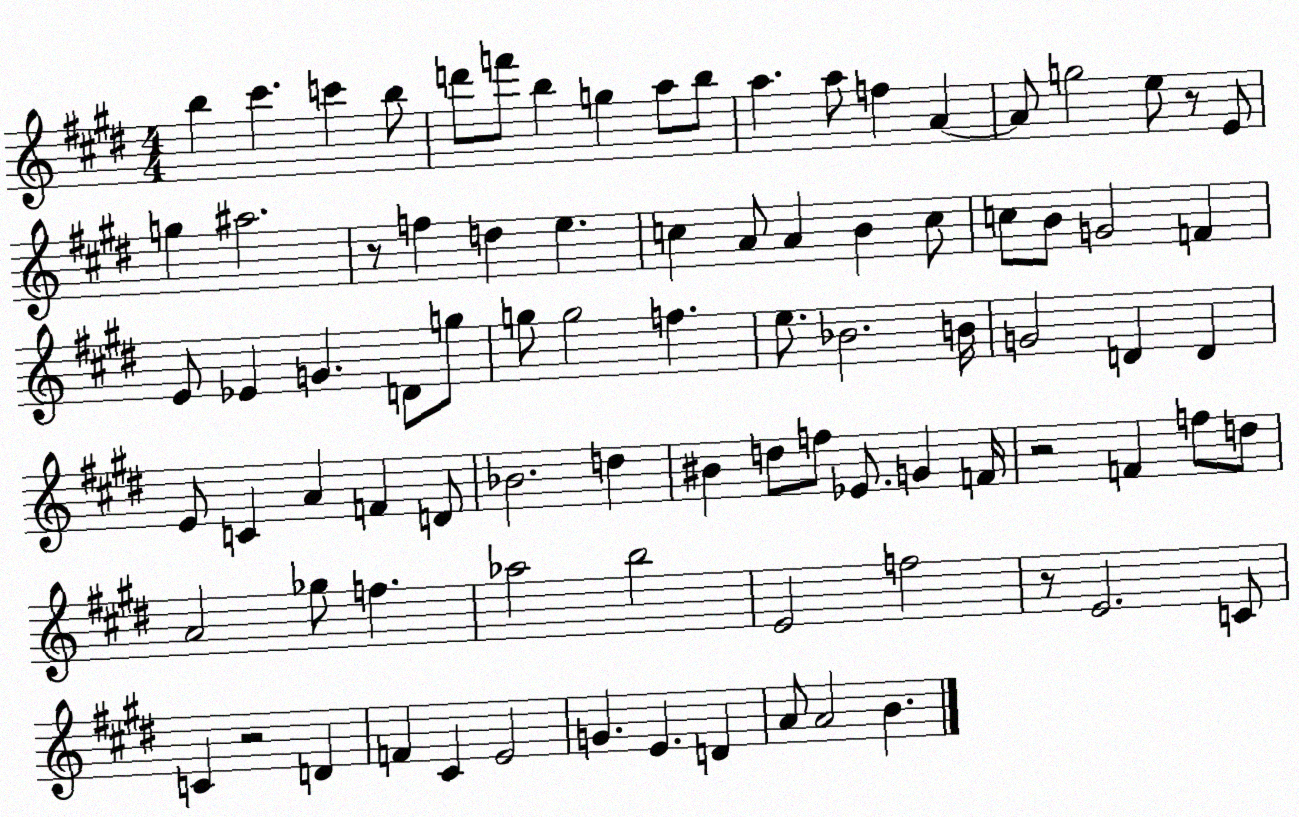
X:1
T:
M:4/4
L:1/8
K:E
b2 c'3 =c'2 b | =d' =f' b2 =g2 a b | a3 a =f2 A2- | A =g4 e z E |
=g2 ^a6 | z =f2 =d2 e3 | =c2 A A2 B2 =c | =c B =G4 =F2 |
E _E2 =G3 =D =g | =g =g4 =f3 | e3/2 _B6 =B/2 | =G4 =D2 =D2 |
E =C2 A2 =F2 =D | _B6 =d2 | ^B2 =d =f _E3/2 =G2 =F/2 | z4 =F2 =f =d |
A4 _g =f3 | _a4 b4 | E4 =f4 | z E6 =C |
=C2 z4 =D2 | =F2 C2 E4 | =G3 E3 =D2 | A A4 B3 |]